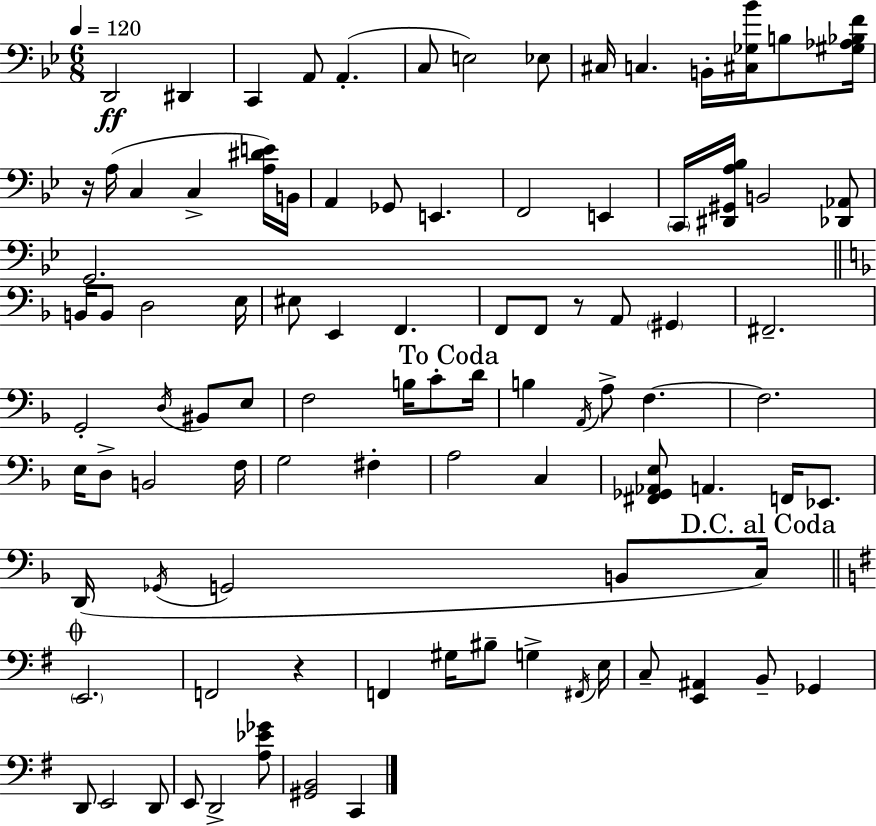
X:1
T:
M:6/8
L:1/8
Q:1/4=120
K:Gm clef=bass
!ff!D,,4 ^D,,2 | C,,2 A,, (.A,,3 | C, =E,4) _E, | ^C,/2 =C,3 .=B,,/2 [^C,_G,_B]/2 =B, [^G,_A,_B,F]/2 |
z/2 (A,/2 C,2 !accent!C,2 [A,^D=E]/2) =B,,/2 | A,,2 _G,, =E,,3 | F,,4 =E,,2 | C,,/2 [^D,,^G,,A,B,]/2 =B,,4 [_D,,_A,,] |
G,,6 ||
K:F clef=bass
=B,,/2 =B,, D,4 E,/2 | ^E, =E,,2 F,,3 | F,, F,, z A,, ^G,,2 | !tenuto!^F,,6 |
.G,,4 {/D,/2} ^B,, E, | F,4 =B,/2 .C D/2 "^To Coda"| =B,2 {/A,,/2} !accent!A, F,3- | F,6 |
E,/2 !accent!D, =B,,4 F,/2 | G,4 .^F,2 | A,4 C,2 | [^F,,_G,,_A,,E,] =A,,3 =F,,/2 _E,,3/2 |
(D,,/2 {/_G,,/2} =G,,4 =B,, C,/2) "^D.C. al Coda"||
K:G clef=bass
!coda!E,,6 | =F,,4 z2 | =F,,2 ^G,/2 !tenuto!^B, !accent!=G,2 {/^F,,/2} E,/2 | !tenuto!C, [E,,^A,,]2 !tenuto!B,, _G,,2 |
D,, E,,4 D,, | E,, !accent!D,,4 [A,_E_G] | [^G,,B,,]4 C,,2 |]